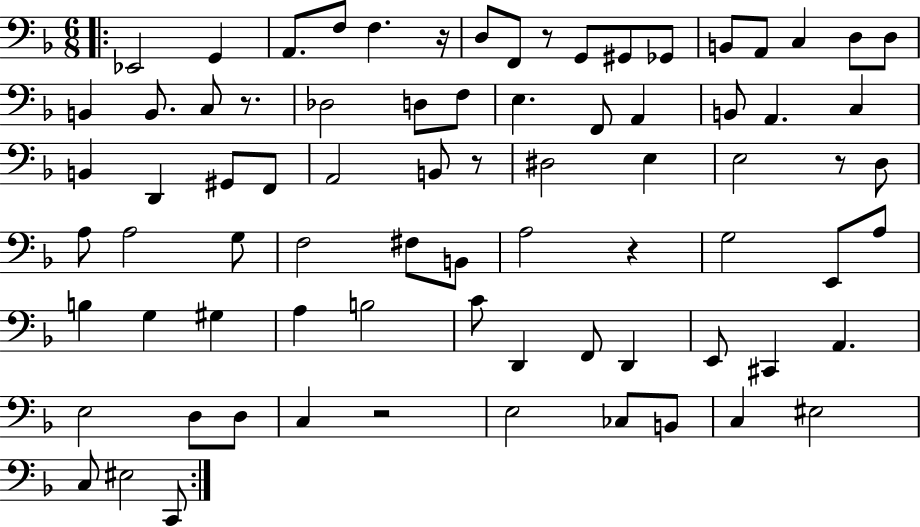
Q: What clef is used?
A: bass